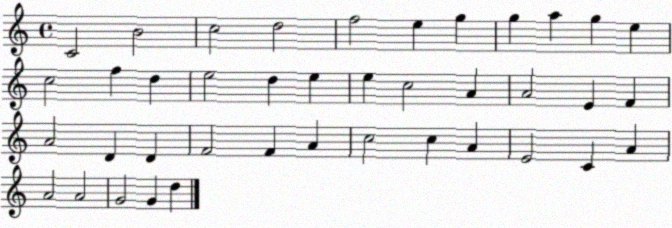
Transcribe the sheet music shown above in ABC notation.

X:1
T:
M:C
L:1/8
K:C
C4 B4 | c4 d4 | f4 e2 g2 | g2 a2 g2 e2 |
c4 f2 d2 | e4 d2 e2 | e2 c4 A2 | A4 E2 F2 |
A4 D2 D2 | F4 F2 A2 | c4 c2 A2 | E4 C2 A2 |
A4 A4 | G4 G2 d2 |]